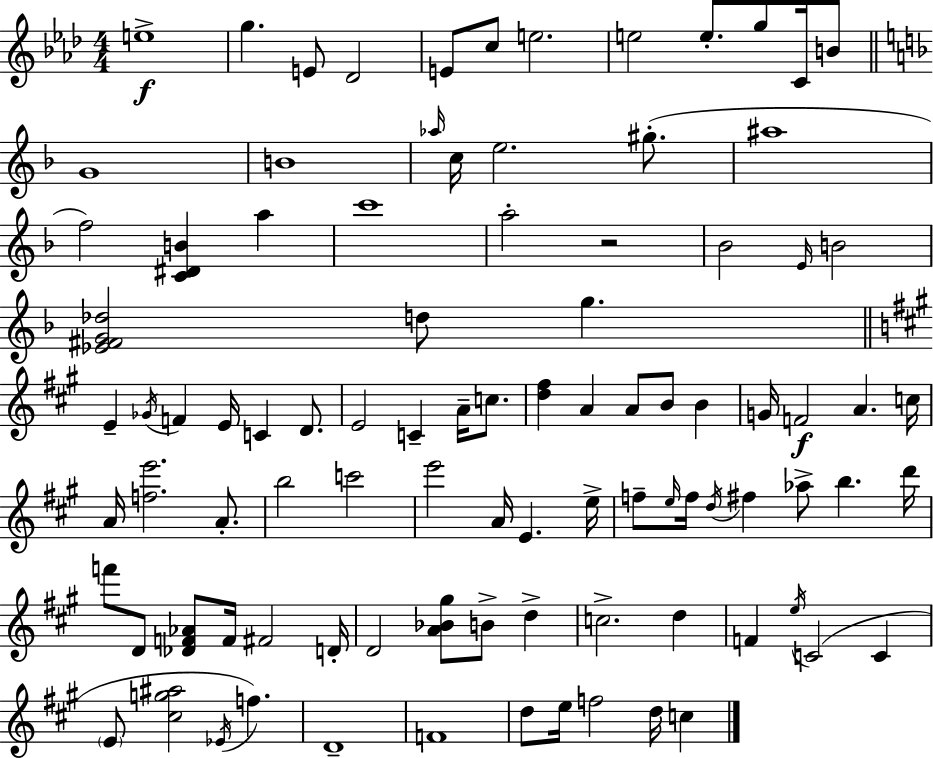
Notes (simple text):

E5/w G5/q. E4/e Db4/h E4/e C5/e E5/h. E5/h E5/e. G5/e C4/s B4/e G4/w B4/w {Ab5/s} C5/s E5/h. G#5/e. A#5/w F5/h [C4,D#4,B4]/q A5/q C6/w A5/h R/h Bb4/h {E4/s} B4/h [Eb4,F#4,G4,Db5]/h D5/e G5/q. E4/q {Gb4/s} F4/q E4/s C4/q D4/e. E4/h C4/q A4/s C5/e. [D5,F#5]/q A4/q A4/e B4/e B4/q G4/s F4/h A4/q. C5/s A4/s [F5,E6]/h. A4/e. B5/h C6/h E6/h A4/s E4/q. E5/s F5/e {E5/s} F5/s {D5/s} F#5/q Ab5/e B5/q. D6/s F6/e D4/e [Db4,F4,Ab4]/e F4/s F#4/h D4/s D4/h [A4,Bb4,G#5]/e B4/e D5/q C5/h. D5/q F4/q {E5/s} C4/h C4/q E4/e [C#5,G5,A#5]/h {Eb4/s} F5/q. D4/w F4/w D5/e E5/s F5/h D5/s C5/q